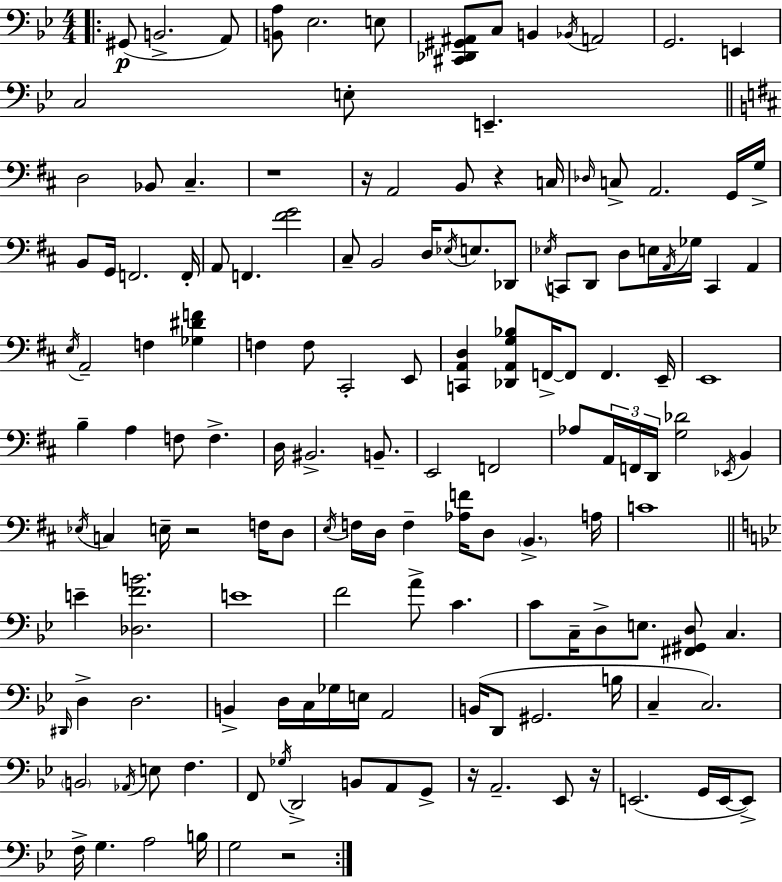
G#2/e B2/h. A2/e [B2,A3]/e Eb3/h. E3/e [C#2,Db2,G#2,A#2]/e C3/e B2/q {Bb2/s} A2/h G2/h. E2/q C3/h E3/e E2/q. D3/h Bb2/e C#3/q. R/w R/s A2/h B2/e R/q C3/s {Db3/s} C3/e A2/h. G2/s G3/s B2/e G2/s F2/h. F2/s A2/e F2/q. [F#4,G4]/h C#3/e B2/h D3/s {Eb3/s} E3/e. Db2/e {Eb3/s} C2/e D2/e D3/e E3/s {A2/s} Gb3/s C2/q A2/q {E3/s} A2/h F3/q [Gb3,D#4,F4]/q F3/q F3/e C#2/h E2/e [C2,A2,D3]/q [Db2,A2,G3,Bb3]/e F2/s F2/e F2/q. E2/s E2/w B3/q A3/q F3/e F3/q. D3/s B#2/h. B2/e. E2/h F2/h Ab3/e 3(A2/s F2/s D2/s) [G3,Db4]/h {Eb2/s} B2/q {Eb3/s} C3/q E3/s R/h F3/s D3/e {E3/s} F3/s D3/s F3/q [Ab3,F4]/s D3/e B2/q. A3/s C4/w E4/q [Db3,F4,B4]/h. E4/w F4/h A4/e C4/q. C4/e C3/s D3/e E3/e. [F#2,G#2,D3]/e C3/q. {D#2/s} D3/q D3/h. B2/q D3/s C3/s Gb3/s E3/s A2/h B2/s D2/e G#2/h. B3/s C3/q C3/h. B2/h {Ab2/s} E3/e F3/q. F2/e {Gb3/s} D2/h B2/e A2/e G2/e R/s A2/h. Eb2/e R/s E2/h. G2/s E2/s E2/e F3/s G3/q. A3/h B3/s G3/h R/h